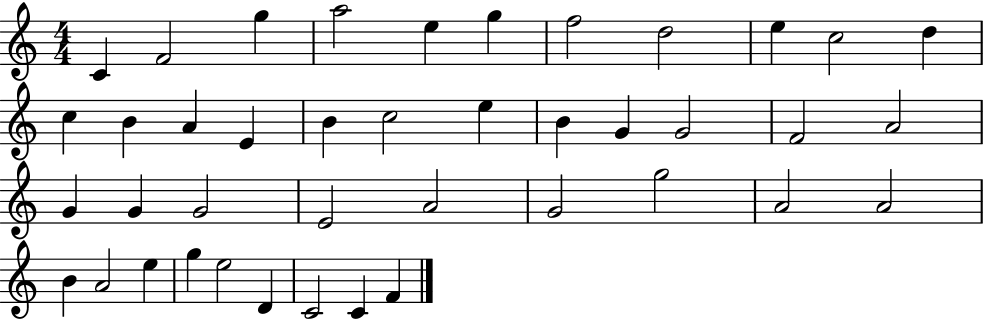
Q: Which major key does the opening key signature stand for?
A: C major